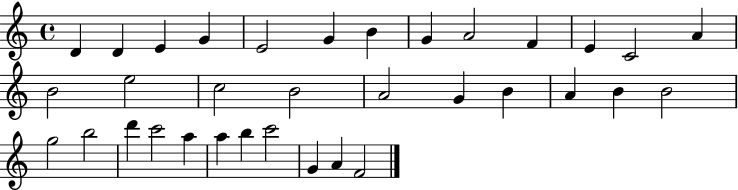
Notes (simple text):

D4/q D4/q E4/q G4/q E4/h G4/q B4/q G4/q A4/h F4/q E4/q C4/h A4/q B4/h E5/h C5/h B4/h A4/h G4/q B4/q A4/q B4/q B4/h G5/h B5/h D6/q C6/h A5/q A5/q B5/q C6/h G4/q A4/q F4/h